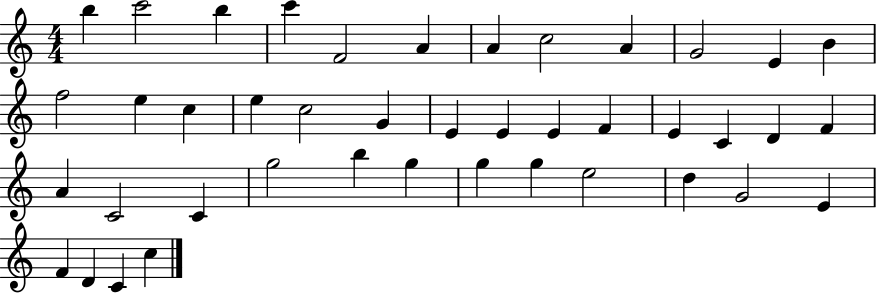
{
  \clef treble
  \numericTimeSignature
  \time 4/4
  \key c \major
  b''4 c'''2 b''4 | c'''4 f'2 a'4 | a'4 c''2 a'4 | g'2 e'4 b'4 | \break f''2 e''4 c''4 | e''4 c''2 g'4 | e'4 e'4 e'4 f'4 | e'4 c'4 d'4 f'4 | \break a'4 c'2 c'4 | g''2 b''4 g''4 | g''4 g''4 e''2 | d''4 g'2 e'4 | \break f'4 d'4 c'4 c''4 | \bar "|."
}